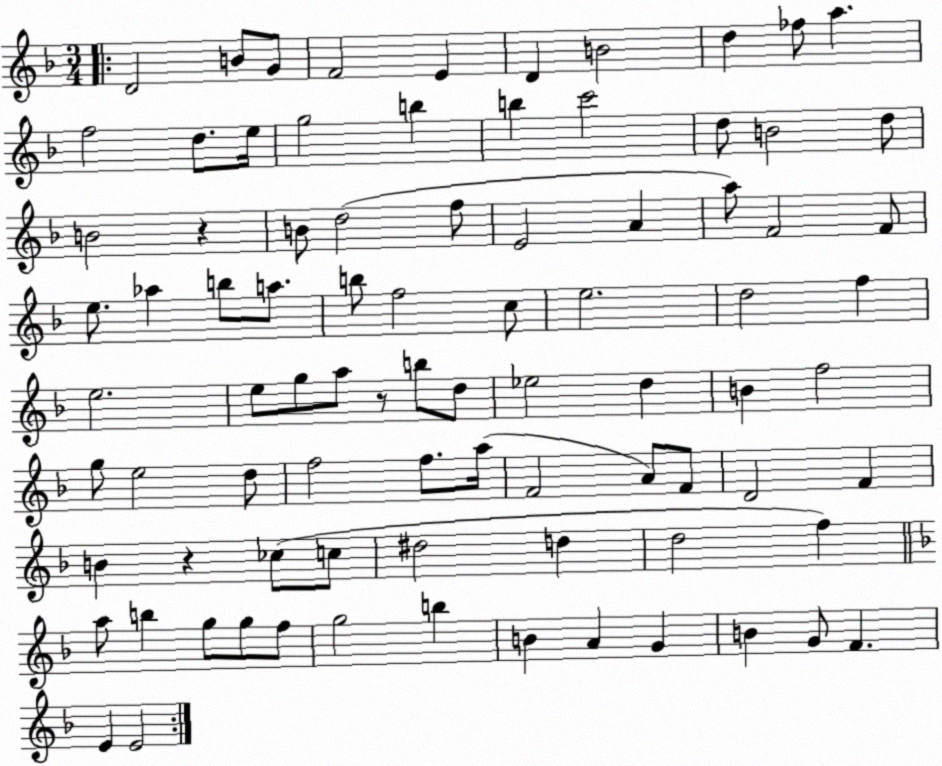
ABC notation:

X:1
T:
M:3/4
L:1/8
K:F
|: D4 =B G | F4 E2 | D2 =B4 | d2 _f a3 |
f4 d3/2 e/2 | g4 =b2 | =b2 c'4 | d =B4 d |
=B4 z2 | =B (d4 f | E4 A2 | a) F4 F |
e3/2 _a2 =b =a3/2 | =b f4 c | e6 | d4 f2 |
e6 | e g a z =b d | _e4 d2 | =B2 f4 |
g e4 d | f4 f3/2 (a/2 | F4 A) F | D4 F2 |
=B2 z2 (_c =c | ^d4 =d2 | d4 f2) ||
K:F
a =b2 g g f | g4 =b2 | =B2 A2 G2 | =B2 G F3 |
E2 E4 :|